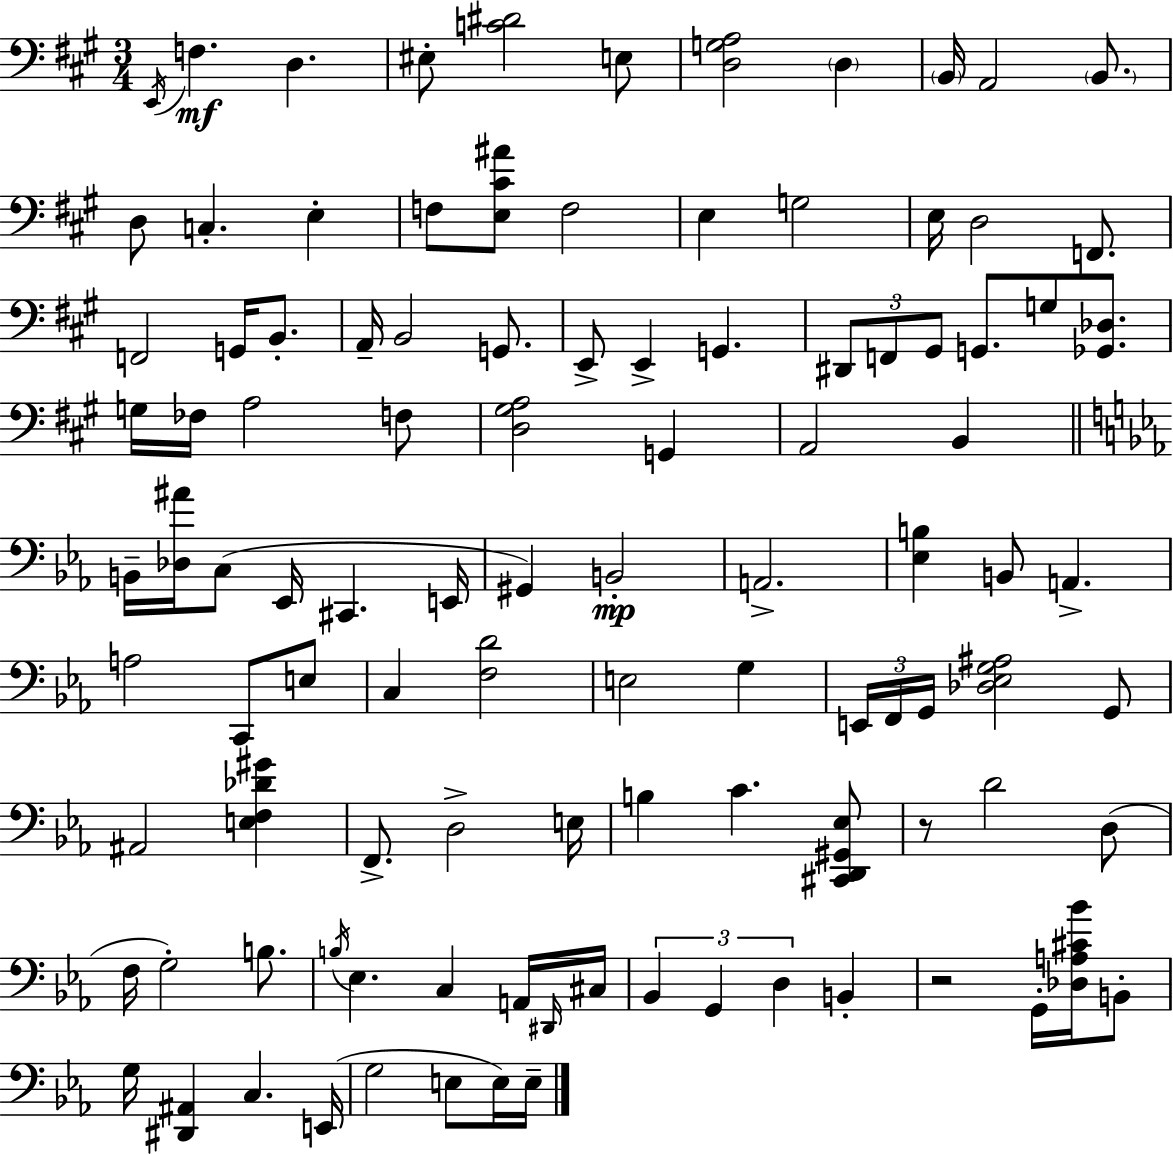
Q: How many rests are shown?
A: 2